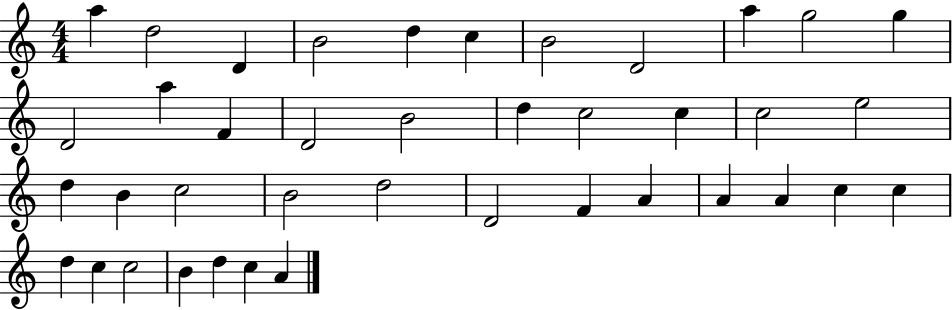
X:1
T:
M:4/4
L:1/8
K:C
a2 d4 D2 | B4 d2 c2 | B4 D4 | a2 g4 g2 |
D4 a2 F2 | D4 B4 | d2 c4 c2 | c4 e4 |
d2 B2 c4 | B4 d4 | D4 F2 A2 | A2 A2 c2 c2 |
d2 c2 c4 | B2 d2 c2 A2 |]